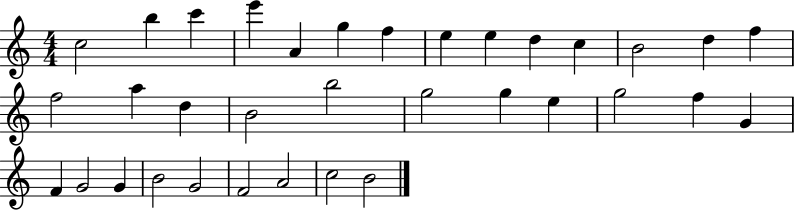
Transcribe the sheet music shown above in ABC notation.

X:1
T:
M:4/4
L:1/8
K:C
c4 b2 c'2 | e'2 A2 g2 f2 | e2 e2 d2 c2 | B4 d2 f2 |
f4 a2 d2 | B4 b4 | g4 g2 e2 | g4 f2 G2 |
F2 G4 G2 | B4 G4 | F4 A4 | c4 B4 |]